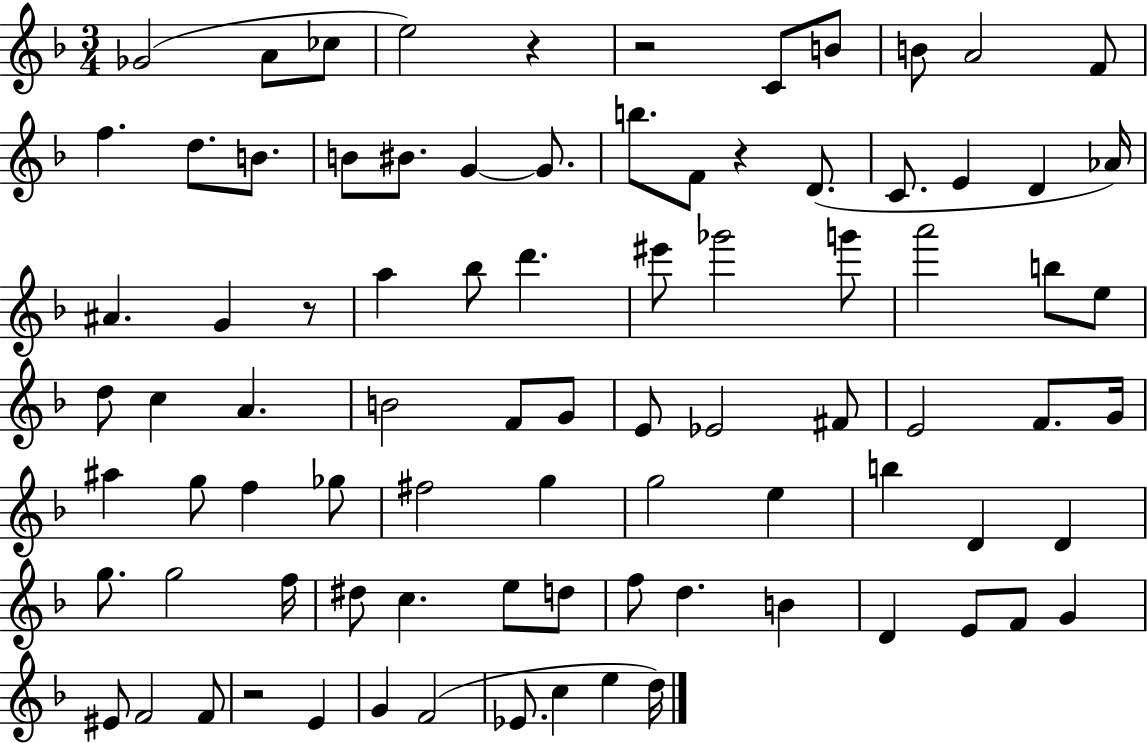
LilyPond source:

{
  \clef treble
  \numericTimeSignature
  \time 3/4
  \key f \major
  ges'2( a'8 ces''8 | e''2) r4 | r2 c'8 b'8 | b'8 a'2 f'8 | \break f''4. d''8. b'8. | b'8 bis'8. g'4~ g'8. | b''8. f'8 r4 d'8.( | c'8. e'4 d'4 aes'16) | \break ais'4. g'4 r8 | a''4 bes''8 d'''4. | eis'''8 ges'''2 g'''8 | a'''2 b''8 e''8 | \break d''8 c''4 a'4. | b'2 f'8 g'8 | e'8 ees'2 fis'8 | e'2 f'8. g'16 | \break ais''4 g''8 f''4 ges''8 | fis''2 g''4 | g''2 e''4 | b''4 d'4 d'4 | \break g''8. g''2 f''16 | dis''8 c''4. e''8 d''8 | f''8 d''4. b'4 | d'4 e'8 f'8 g'4 | \break eis'8 f'2 f'8 | r2 e'4 | g'4 f'2( | ees'8. c''4 e''4 d''16) | \break \bar "|."
}